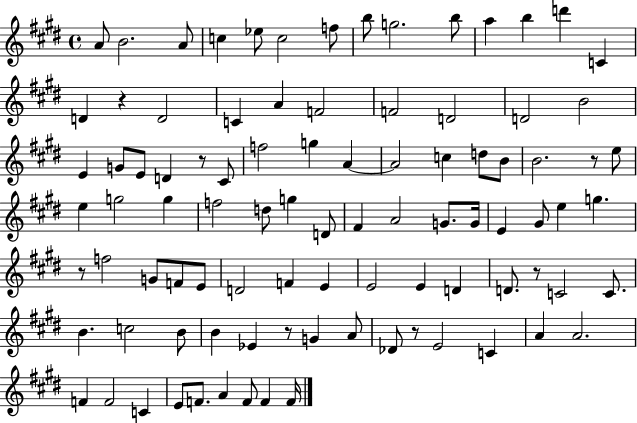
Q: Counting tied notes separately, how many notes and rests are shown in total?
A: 93